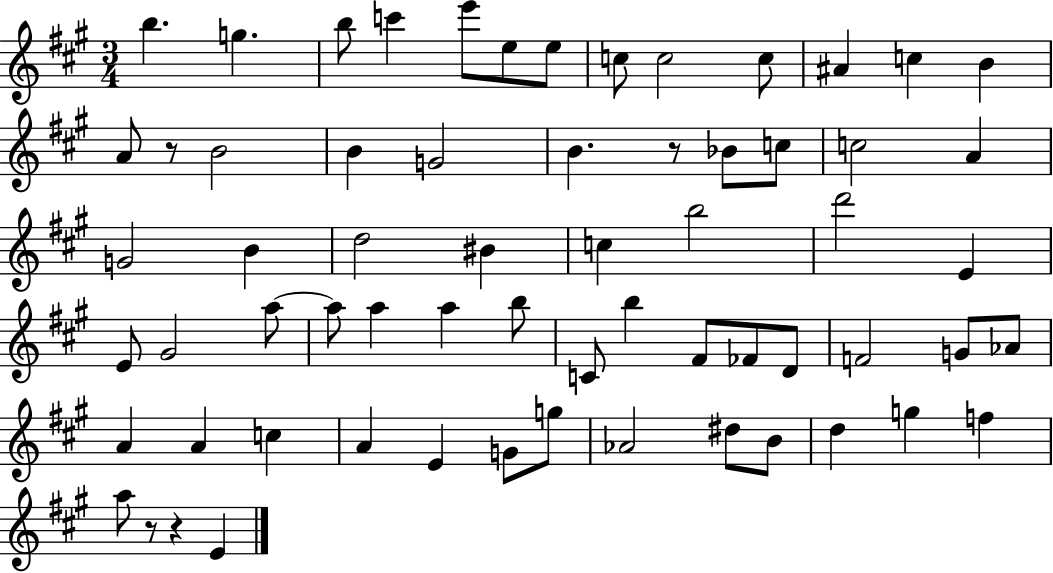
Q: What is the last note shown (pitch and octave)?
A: E4